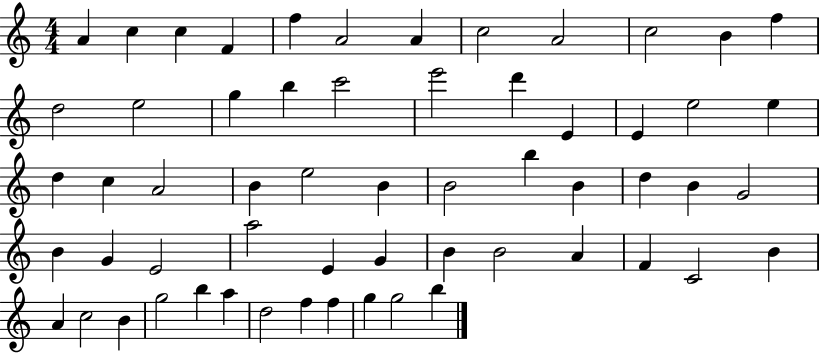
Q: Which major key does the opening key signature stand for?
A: C major